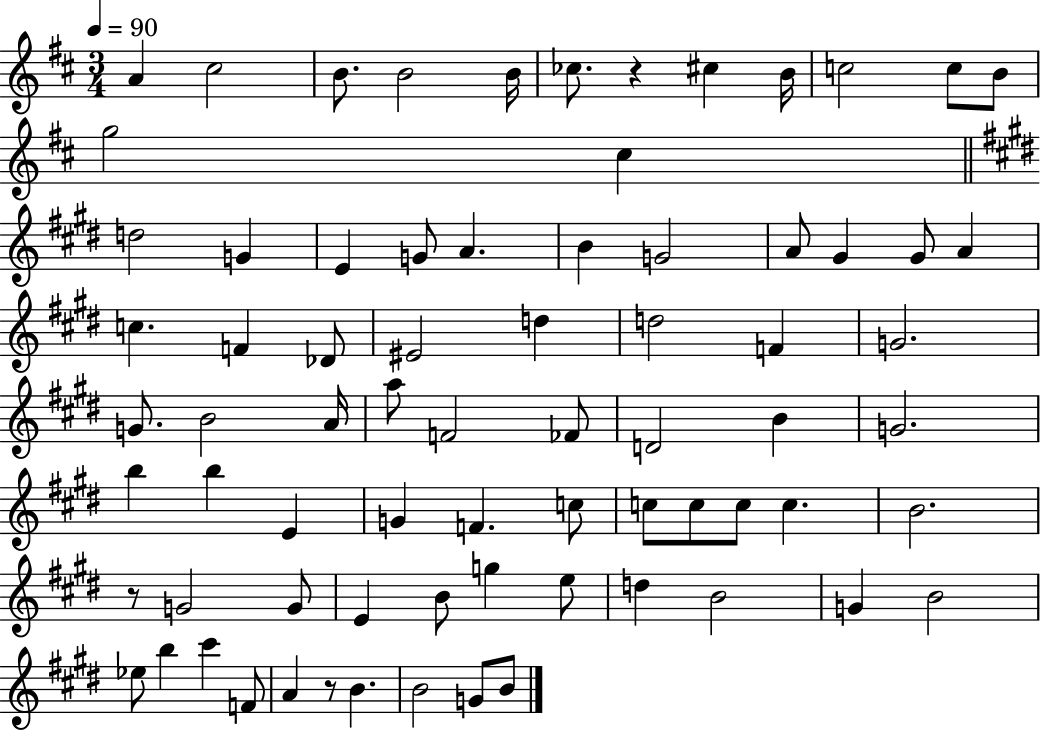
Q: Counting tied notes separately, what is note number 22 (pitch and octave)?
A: G#4